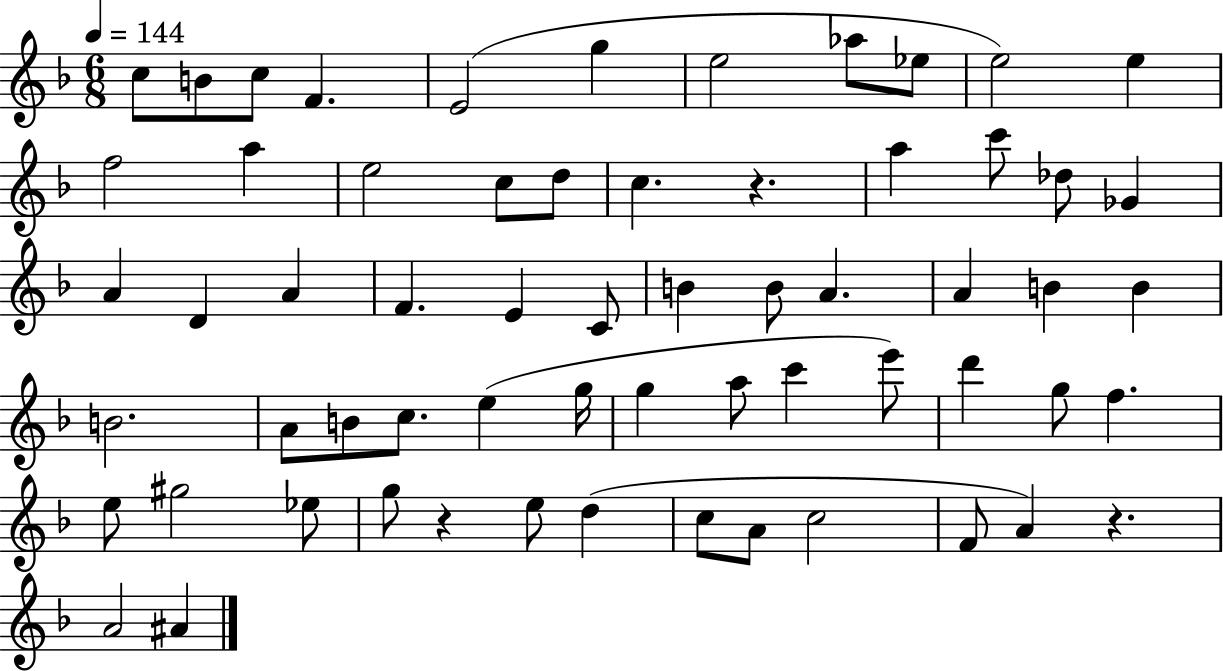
C5/e B4/e C5/e F4/q. E4/h G5/q E5/h Ab5/e Eb5/e E5/h E5/q F5/h A5/q E5/h C5/e D5/e C5/q. R/q. A5/q C6/e Db5/e Gb4/q A4/q D4/q A4/q F4/q. E4/q C4/e B4/q B4/e A4/q. A4/q B4/q B4/q B4/h. A4/e B4/e C5/e. E5/q G5/s G5/q A5/e C6/q E6/e D6/q G5/e F5/q. E5/e G#5/h Eb5/e G5/e R/q E5/e D5/q C5/e A4/e C5/h F4/e A4/q R/q. A4/h A#4/q